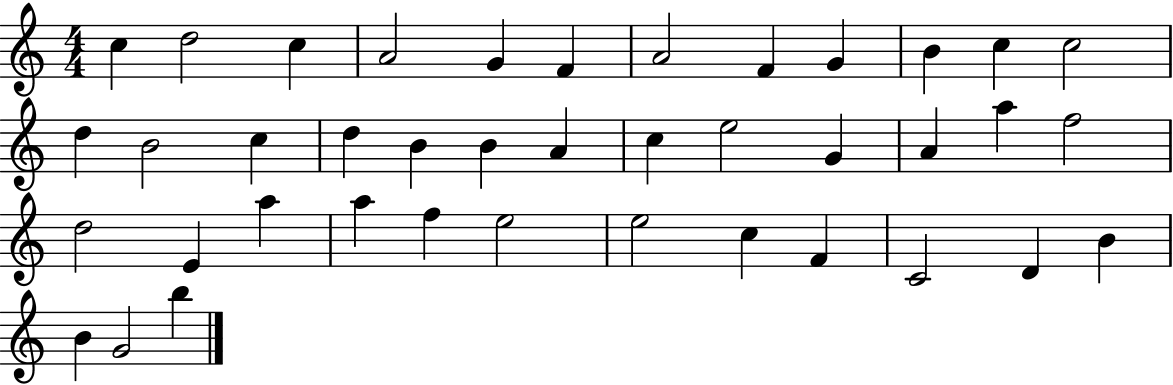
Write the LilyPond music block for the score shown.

{
  \clef treble
  \numericTimeSignature
  \time 4/4
  \key c \major
  c''4 d''2 c''4 | a'2 g'4 f'4 | a'2 f'4 g'4 | b'4 c''4 c''2 | \break d''4 b'2 c''4 | d''4 b'4 b'4 a'4 | c''4 e''2 g'4 | a'4 a''4 f''2 | \break d''2 e'4 a''4 | a''4 f''4 e''2 | e''2 c''4 f'4 | c'2 d'4 b'4 | \break b'4 g'2 b''4 | \bar "|."
}